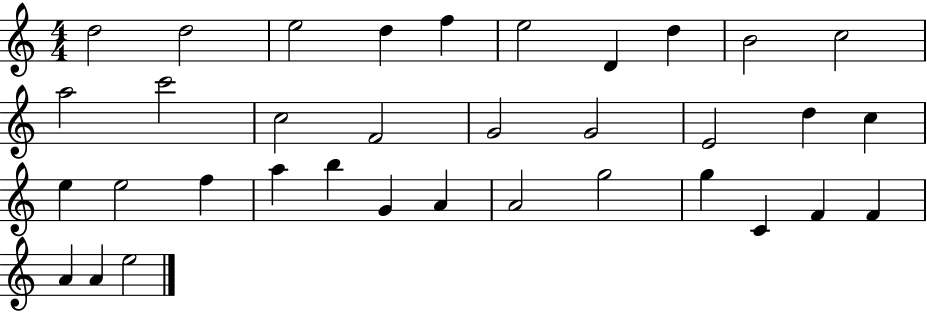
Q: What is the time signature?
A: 4/4